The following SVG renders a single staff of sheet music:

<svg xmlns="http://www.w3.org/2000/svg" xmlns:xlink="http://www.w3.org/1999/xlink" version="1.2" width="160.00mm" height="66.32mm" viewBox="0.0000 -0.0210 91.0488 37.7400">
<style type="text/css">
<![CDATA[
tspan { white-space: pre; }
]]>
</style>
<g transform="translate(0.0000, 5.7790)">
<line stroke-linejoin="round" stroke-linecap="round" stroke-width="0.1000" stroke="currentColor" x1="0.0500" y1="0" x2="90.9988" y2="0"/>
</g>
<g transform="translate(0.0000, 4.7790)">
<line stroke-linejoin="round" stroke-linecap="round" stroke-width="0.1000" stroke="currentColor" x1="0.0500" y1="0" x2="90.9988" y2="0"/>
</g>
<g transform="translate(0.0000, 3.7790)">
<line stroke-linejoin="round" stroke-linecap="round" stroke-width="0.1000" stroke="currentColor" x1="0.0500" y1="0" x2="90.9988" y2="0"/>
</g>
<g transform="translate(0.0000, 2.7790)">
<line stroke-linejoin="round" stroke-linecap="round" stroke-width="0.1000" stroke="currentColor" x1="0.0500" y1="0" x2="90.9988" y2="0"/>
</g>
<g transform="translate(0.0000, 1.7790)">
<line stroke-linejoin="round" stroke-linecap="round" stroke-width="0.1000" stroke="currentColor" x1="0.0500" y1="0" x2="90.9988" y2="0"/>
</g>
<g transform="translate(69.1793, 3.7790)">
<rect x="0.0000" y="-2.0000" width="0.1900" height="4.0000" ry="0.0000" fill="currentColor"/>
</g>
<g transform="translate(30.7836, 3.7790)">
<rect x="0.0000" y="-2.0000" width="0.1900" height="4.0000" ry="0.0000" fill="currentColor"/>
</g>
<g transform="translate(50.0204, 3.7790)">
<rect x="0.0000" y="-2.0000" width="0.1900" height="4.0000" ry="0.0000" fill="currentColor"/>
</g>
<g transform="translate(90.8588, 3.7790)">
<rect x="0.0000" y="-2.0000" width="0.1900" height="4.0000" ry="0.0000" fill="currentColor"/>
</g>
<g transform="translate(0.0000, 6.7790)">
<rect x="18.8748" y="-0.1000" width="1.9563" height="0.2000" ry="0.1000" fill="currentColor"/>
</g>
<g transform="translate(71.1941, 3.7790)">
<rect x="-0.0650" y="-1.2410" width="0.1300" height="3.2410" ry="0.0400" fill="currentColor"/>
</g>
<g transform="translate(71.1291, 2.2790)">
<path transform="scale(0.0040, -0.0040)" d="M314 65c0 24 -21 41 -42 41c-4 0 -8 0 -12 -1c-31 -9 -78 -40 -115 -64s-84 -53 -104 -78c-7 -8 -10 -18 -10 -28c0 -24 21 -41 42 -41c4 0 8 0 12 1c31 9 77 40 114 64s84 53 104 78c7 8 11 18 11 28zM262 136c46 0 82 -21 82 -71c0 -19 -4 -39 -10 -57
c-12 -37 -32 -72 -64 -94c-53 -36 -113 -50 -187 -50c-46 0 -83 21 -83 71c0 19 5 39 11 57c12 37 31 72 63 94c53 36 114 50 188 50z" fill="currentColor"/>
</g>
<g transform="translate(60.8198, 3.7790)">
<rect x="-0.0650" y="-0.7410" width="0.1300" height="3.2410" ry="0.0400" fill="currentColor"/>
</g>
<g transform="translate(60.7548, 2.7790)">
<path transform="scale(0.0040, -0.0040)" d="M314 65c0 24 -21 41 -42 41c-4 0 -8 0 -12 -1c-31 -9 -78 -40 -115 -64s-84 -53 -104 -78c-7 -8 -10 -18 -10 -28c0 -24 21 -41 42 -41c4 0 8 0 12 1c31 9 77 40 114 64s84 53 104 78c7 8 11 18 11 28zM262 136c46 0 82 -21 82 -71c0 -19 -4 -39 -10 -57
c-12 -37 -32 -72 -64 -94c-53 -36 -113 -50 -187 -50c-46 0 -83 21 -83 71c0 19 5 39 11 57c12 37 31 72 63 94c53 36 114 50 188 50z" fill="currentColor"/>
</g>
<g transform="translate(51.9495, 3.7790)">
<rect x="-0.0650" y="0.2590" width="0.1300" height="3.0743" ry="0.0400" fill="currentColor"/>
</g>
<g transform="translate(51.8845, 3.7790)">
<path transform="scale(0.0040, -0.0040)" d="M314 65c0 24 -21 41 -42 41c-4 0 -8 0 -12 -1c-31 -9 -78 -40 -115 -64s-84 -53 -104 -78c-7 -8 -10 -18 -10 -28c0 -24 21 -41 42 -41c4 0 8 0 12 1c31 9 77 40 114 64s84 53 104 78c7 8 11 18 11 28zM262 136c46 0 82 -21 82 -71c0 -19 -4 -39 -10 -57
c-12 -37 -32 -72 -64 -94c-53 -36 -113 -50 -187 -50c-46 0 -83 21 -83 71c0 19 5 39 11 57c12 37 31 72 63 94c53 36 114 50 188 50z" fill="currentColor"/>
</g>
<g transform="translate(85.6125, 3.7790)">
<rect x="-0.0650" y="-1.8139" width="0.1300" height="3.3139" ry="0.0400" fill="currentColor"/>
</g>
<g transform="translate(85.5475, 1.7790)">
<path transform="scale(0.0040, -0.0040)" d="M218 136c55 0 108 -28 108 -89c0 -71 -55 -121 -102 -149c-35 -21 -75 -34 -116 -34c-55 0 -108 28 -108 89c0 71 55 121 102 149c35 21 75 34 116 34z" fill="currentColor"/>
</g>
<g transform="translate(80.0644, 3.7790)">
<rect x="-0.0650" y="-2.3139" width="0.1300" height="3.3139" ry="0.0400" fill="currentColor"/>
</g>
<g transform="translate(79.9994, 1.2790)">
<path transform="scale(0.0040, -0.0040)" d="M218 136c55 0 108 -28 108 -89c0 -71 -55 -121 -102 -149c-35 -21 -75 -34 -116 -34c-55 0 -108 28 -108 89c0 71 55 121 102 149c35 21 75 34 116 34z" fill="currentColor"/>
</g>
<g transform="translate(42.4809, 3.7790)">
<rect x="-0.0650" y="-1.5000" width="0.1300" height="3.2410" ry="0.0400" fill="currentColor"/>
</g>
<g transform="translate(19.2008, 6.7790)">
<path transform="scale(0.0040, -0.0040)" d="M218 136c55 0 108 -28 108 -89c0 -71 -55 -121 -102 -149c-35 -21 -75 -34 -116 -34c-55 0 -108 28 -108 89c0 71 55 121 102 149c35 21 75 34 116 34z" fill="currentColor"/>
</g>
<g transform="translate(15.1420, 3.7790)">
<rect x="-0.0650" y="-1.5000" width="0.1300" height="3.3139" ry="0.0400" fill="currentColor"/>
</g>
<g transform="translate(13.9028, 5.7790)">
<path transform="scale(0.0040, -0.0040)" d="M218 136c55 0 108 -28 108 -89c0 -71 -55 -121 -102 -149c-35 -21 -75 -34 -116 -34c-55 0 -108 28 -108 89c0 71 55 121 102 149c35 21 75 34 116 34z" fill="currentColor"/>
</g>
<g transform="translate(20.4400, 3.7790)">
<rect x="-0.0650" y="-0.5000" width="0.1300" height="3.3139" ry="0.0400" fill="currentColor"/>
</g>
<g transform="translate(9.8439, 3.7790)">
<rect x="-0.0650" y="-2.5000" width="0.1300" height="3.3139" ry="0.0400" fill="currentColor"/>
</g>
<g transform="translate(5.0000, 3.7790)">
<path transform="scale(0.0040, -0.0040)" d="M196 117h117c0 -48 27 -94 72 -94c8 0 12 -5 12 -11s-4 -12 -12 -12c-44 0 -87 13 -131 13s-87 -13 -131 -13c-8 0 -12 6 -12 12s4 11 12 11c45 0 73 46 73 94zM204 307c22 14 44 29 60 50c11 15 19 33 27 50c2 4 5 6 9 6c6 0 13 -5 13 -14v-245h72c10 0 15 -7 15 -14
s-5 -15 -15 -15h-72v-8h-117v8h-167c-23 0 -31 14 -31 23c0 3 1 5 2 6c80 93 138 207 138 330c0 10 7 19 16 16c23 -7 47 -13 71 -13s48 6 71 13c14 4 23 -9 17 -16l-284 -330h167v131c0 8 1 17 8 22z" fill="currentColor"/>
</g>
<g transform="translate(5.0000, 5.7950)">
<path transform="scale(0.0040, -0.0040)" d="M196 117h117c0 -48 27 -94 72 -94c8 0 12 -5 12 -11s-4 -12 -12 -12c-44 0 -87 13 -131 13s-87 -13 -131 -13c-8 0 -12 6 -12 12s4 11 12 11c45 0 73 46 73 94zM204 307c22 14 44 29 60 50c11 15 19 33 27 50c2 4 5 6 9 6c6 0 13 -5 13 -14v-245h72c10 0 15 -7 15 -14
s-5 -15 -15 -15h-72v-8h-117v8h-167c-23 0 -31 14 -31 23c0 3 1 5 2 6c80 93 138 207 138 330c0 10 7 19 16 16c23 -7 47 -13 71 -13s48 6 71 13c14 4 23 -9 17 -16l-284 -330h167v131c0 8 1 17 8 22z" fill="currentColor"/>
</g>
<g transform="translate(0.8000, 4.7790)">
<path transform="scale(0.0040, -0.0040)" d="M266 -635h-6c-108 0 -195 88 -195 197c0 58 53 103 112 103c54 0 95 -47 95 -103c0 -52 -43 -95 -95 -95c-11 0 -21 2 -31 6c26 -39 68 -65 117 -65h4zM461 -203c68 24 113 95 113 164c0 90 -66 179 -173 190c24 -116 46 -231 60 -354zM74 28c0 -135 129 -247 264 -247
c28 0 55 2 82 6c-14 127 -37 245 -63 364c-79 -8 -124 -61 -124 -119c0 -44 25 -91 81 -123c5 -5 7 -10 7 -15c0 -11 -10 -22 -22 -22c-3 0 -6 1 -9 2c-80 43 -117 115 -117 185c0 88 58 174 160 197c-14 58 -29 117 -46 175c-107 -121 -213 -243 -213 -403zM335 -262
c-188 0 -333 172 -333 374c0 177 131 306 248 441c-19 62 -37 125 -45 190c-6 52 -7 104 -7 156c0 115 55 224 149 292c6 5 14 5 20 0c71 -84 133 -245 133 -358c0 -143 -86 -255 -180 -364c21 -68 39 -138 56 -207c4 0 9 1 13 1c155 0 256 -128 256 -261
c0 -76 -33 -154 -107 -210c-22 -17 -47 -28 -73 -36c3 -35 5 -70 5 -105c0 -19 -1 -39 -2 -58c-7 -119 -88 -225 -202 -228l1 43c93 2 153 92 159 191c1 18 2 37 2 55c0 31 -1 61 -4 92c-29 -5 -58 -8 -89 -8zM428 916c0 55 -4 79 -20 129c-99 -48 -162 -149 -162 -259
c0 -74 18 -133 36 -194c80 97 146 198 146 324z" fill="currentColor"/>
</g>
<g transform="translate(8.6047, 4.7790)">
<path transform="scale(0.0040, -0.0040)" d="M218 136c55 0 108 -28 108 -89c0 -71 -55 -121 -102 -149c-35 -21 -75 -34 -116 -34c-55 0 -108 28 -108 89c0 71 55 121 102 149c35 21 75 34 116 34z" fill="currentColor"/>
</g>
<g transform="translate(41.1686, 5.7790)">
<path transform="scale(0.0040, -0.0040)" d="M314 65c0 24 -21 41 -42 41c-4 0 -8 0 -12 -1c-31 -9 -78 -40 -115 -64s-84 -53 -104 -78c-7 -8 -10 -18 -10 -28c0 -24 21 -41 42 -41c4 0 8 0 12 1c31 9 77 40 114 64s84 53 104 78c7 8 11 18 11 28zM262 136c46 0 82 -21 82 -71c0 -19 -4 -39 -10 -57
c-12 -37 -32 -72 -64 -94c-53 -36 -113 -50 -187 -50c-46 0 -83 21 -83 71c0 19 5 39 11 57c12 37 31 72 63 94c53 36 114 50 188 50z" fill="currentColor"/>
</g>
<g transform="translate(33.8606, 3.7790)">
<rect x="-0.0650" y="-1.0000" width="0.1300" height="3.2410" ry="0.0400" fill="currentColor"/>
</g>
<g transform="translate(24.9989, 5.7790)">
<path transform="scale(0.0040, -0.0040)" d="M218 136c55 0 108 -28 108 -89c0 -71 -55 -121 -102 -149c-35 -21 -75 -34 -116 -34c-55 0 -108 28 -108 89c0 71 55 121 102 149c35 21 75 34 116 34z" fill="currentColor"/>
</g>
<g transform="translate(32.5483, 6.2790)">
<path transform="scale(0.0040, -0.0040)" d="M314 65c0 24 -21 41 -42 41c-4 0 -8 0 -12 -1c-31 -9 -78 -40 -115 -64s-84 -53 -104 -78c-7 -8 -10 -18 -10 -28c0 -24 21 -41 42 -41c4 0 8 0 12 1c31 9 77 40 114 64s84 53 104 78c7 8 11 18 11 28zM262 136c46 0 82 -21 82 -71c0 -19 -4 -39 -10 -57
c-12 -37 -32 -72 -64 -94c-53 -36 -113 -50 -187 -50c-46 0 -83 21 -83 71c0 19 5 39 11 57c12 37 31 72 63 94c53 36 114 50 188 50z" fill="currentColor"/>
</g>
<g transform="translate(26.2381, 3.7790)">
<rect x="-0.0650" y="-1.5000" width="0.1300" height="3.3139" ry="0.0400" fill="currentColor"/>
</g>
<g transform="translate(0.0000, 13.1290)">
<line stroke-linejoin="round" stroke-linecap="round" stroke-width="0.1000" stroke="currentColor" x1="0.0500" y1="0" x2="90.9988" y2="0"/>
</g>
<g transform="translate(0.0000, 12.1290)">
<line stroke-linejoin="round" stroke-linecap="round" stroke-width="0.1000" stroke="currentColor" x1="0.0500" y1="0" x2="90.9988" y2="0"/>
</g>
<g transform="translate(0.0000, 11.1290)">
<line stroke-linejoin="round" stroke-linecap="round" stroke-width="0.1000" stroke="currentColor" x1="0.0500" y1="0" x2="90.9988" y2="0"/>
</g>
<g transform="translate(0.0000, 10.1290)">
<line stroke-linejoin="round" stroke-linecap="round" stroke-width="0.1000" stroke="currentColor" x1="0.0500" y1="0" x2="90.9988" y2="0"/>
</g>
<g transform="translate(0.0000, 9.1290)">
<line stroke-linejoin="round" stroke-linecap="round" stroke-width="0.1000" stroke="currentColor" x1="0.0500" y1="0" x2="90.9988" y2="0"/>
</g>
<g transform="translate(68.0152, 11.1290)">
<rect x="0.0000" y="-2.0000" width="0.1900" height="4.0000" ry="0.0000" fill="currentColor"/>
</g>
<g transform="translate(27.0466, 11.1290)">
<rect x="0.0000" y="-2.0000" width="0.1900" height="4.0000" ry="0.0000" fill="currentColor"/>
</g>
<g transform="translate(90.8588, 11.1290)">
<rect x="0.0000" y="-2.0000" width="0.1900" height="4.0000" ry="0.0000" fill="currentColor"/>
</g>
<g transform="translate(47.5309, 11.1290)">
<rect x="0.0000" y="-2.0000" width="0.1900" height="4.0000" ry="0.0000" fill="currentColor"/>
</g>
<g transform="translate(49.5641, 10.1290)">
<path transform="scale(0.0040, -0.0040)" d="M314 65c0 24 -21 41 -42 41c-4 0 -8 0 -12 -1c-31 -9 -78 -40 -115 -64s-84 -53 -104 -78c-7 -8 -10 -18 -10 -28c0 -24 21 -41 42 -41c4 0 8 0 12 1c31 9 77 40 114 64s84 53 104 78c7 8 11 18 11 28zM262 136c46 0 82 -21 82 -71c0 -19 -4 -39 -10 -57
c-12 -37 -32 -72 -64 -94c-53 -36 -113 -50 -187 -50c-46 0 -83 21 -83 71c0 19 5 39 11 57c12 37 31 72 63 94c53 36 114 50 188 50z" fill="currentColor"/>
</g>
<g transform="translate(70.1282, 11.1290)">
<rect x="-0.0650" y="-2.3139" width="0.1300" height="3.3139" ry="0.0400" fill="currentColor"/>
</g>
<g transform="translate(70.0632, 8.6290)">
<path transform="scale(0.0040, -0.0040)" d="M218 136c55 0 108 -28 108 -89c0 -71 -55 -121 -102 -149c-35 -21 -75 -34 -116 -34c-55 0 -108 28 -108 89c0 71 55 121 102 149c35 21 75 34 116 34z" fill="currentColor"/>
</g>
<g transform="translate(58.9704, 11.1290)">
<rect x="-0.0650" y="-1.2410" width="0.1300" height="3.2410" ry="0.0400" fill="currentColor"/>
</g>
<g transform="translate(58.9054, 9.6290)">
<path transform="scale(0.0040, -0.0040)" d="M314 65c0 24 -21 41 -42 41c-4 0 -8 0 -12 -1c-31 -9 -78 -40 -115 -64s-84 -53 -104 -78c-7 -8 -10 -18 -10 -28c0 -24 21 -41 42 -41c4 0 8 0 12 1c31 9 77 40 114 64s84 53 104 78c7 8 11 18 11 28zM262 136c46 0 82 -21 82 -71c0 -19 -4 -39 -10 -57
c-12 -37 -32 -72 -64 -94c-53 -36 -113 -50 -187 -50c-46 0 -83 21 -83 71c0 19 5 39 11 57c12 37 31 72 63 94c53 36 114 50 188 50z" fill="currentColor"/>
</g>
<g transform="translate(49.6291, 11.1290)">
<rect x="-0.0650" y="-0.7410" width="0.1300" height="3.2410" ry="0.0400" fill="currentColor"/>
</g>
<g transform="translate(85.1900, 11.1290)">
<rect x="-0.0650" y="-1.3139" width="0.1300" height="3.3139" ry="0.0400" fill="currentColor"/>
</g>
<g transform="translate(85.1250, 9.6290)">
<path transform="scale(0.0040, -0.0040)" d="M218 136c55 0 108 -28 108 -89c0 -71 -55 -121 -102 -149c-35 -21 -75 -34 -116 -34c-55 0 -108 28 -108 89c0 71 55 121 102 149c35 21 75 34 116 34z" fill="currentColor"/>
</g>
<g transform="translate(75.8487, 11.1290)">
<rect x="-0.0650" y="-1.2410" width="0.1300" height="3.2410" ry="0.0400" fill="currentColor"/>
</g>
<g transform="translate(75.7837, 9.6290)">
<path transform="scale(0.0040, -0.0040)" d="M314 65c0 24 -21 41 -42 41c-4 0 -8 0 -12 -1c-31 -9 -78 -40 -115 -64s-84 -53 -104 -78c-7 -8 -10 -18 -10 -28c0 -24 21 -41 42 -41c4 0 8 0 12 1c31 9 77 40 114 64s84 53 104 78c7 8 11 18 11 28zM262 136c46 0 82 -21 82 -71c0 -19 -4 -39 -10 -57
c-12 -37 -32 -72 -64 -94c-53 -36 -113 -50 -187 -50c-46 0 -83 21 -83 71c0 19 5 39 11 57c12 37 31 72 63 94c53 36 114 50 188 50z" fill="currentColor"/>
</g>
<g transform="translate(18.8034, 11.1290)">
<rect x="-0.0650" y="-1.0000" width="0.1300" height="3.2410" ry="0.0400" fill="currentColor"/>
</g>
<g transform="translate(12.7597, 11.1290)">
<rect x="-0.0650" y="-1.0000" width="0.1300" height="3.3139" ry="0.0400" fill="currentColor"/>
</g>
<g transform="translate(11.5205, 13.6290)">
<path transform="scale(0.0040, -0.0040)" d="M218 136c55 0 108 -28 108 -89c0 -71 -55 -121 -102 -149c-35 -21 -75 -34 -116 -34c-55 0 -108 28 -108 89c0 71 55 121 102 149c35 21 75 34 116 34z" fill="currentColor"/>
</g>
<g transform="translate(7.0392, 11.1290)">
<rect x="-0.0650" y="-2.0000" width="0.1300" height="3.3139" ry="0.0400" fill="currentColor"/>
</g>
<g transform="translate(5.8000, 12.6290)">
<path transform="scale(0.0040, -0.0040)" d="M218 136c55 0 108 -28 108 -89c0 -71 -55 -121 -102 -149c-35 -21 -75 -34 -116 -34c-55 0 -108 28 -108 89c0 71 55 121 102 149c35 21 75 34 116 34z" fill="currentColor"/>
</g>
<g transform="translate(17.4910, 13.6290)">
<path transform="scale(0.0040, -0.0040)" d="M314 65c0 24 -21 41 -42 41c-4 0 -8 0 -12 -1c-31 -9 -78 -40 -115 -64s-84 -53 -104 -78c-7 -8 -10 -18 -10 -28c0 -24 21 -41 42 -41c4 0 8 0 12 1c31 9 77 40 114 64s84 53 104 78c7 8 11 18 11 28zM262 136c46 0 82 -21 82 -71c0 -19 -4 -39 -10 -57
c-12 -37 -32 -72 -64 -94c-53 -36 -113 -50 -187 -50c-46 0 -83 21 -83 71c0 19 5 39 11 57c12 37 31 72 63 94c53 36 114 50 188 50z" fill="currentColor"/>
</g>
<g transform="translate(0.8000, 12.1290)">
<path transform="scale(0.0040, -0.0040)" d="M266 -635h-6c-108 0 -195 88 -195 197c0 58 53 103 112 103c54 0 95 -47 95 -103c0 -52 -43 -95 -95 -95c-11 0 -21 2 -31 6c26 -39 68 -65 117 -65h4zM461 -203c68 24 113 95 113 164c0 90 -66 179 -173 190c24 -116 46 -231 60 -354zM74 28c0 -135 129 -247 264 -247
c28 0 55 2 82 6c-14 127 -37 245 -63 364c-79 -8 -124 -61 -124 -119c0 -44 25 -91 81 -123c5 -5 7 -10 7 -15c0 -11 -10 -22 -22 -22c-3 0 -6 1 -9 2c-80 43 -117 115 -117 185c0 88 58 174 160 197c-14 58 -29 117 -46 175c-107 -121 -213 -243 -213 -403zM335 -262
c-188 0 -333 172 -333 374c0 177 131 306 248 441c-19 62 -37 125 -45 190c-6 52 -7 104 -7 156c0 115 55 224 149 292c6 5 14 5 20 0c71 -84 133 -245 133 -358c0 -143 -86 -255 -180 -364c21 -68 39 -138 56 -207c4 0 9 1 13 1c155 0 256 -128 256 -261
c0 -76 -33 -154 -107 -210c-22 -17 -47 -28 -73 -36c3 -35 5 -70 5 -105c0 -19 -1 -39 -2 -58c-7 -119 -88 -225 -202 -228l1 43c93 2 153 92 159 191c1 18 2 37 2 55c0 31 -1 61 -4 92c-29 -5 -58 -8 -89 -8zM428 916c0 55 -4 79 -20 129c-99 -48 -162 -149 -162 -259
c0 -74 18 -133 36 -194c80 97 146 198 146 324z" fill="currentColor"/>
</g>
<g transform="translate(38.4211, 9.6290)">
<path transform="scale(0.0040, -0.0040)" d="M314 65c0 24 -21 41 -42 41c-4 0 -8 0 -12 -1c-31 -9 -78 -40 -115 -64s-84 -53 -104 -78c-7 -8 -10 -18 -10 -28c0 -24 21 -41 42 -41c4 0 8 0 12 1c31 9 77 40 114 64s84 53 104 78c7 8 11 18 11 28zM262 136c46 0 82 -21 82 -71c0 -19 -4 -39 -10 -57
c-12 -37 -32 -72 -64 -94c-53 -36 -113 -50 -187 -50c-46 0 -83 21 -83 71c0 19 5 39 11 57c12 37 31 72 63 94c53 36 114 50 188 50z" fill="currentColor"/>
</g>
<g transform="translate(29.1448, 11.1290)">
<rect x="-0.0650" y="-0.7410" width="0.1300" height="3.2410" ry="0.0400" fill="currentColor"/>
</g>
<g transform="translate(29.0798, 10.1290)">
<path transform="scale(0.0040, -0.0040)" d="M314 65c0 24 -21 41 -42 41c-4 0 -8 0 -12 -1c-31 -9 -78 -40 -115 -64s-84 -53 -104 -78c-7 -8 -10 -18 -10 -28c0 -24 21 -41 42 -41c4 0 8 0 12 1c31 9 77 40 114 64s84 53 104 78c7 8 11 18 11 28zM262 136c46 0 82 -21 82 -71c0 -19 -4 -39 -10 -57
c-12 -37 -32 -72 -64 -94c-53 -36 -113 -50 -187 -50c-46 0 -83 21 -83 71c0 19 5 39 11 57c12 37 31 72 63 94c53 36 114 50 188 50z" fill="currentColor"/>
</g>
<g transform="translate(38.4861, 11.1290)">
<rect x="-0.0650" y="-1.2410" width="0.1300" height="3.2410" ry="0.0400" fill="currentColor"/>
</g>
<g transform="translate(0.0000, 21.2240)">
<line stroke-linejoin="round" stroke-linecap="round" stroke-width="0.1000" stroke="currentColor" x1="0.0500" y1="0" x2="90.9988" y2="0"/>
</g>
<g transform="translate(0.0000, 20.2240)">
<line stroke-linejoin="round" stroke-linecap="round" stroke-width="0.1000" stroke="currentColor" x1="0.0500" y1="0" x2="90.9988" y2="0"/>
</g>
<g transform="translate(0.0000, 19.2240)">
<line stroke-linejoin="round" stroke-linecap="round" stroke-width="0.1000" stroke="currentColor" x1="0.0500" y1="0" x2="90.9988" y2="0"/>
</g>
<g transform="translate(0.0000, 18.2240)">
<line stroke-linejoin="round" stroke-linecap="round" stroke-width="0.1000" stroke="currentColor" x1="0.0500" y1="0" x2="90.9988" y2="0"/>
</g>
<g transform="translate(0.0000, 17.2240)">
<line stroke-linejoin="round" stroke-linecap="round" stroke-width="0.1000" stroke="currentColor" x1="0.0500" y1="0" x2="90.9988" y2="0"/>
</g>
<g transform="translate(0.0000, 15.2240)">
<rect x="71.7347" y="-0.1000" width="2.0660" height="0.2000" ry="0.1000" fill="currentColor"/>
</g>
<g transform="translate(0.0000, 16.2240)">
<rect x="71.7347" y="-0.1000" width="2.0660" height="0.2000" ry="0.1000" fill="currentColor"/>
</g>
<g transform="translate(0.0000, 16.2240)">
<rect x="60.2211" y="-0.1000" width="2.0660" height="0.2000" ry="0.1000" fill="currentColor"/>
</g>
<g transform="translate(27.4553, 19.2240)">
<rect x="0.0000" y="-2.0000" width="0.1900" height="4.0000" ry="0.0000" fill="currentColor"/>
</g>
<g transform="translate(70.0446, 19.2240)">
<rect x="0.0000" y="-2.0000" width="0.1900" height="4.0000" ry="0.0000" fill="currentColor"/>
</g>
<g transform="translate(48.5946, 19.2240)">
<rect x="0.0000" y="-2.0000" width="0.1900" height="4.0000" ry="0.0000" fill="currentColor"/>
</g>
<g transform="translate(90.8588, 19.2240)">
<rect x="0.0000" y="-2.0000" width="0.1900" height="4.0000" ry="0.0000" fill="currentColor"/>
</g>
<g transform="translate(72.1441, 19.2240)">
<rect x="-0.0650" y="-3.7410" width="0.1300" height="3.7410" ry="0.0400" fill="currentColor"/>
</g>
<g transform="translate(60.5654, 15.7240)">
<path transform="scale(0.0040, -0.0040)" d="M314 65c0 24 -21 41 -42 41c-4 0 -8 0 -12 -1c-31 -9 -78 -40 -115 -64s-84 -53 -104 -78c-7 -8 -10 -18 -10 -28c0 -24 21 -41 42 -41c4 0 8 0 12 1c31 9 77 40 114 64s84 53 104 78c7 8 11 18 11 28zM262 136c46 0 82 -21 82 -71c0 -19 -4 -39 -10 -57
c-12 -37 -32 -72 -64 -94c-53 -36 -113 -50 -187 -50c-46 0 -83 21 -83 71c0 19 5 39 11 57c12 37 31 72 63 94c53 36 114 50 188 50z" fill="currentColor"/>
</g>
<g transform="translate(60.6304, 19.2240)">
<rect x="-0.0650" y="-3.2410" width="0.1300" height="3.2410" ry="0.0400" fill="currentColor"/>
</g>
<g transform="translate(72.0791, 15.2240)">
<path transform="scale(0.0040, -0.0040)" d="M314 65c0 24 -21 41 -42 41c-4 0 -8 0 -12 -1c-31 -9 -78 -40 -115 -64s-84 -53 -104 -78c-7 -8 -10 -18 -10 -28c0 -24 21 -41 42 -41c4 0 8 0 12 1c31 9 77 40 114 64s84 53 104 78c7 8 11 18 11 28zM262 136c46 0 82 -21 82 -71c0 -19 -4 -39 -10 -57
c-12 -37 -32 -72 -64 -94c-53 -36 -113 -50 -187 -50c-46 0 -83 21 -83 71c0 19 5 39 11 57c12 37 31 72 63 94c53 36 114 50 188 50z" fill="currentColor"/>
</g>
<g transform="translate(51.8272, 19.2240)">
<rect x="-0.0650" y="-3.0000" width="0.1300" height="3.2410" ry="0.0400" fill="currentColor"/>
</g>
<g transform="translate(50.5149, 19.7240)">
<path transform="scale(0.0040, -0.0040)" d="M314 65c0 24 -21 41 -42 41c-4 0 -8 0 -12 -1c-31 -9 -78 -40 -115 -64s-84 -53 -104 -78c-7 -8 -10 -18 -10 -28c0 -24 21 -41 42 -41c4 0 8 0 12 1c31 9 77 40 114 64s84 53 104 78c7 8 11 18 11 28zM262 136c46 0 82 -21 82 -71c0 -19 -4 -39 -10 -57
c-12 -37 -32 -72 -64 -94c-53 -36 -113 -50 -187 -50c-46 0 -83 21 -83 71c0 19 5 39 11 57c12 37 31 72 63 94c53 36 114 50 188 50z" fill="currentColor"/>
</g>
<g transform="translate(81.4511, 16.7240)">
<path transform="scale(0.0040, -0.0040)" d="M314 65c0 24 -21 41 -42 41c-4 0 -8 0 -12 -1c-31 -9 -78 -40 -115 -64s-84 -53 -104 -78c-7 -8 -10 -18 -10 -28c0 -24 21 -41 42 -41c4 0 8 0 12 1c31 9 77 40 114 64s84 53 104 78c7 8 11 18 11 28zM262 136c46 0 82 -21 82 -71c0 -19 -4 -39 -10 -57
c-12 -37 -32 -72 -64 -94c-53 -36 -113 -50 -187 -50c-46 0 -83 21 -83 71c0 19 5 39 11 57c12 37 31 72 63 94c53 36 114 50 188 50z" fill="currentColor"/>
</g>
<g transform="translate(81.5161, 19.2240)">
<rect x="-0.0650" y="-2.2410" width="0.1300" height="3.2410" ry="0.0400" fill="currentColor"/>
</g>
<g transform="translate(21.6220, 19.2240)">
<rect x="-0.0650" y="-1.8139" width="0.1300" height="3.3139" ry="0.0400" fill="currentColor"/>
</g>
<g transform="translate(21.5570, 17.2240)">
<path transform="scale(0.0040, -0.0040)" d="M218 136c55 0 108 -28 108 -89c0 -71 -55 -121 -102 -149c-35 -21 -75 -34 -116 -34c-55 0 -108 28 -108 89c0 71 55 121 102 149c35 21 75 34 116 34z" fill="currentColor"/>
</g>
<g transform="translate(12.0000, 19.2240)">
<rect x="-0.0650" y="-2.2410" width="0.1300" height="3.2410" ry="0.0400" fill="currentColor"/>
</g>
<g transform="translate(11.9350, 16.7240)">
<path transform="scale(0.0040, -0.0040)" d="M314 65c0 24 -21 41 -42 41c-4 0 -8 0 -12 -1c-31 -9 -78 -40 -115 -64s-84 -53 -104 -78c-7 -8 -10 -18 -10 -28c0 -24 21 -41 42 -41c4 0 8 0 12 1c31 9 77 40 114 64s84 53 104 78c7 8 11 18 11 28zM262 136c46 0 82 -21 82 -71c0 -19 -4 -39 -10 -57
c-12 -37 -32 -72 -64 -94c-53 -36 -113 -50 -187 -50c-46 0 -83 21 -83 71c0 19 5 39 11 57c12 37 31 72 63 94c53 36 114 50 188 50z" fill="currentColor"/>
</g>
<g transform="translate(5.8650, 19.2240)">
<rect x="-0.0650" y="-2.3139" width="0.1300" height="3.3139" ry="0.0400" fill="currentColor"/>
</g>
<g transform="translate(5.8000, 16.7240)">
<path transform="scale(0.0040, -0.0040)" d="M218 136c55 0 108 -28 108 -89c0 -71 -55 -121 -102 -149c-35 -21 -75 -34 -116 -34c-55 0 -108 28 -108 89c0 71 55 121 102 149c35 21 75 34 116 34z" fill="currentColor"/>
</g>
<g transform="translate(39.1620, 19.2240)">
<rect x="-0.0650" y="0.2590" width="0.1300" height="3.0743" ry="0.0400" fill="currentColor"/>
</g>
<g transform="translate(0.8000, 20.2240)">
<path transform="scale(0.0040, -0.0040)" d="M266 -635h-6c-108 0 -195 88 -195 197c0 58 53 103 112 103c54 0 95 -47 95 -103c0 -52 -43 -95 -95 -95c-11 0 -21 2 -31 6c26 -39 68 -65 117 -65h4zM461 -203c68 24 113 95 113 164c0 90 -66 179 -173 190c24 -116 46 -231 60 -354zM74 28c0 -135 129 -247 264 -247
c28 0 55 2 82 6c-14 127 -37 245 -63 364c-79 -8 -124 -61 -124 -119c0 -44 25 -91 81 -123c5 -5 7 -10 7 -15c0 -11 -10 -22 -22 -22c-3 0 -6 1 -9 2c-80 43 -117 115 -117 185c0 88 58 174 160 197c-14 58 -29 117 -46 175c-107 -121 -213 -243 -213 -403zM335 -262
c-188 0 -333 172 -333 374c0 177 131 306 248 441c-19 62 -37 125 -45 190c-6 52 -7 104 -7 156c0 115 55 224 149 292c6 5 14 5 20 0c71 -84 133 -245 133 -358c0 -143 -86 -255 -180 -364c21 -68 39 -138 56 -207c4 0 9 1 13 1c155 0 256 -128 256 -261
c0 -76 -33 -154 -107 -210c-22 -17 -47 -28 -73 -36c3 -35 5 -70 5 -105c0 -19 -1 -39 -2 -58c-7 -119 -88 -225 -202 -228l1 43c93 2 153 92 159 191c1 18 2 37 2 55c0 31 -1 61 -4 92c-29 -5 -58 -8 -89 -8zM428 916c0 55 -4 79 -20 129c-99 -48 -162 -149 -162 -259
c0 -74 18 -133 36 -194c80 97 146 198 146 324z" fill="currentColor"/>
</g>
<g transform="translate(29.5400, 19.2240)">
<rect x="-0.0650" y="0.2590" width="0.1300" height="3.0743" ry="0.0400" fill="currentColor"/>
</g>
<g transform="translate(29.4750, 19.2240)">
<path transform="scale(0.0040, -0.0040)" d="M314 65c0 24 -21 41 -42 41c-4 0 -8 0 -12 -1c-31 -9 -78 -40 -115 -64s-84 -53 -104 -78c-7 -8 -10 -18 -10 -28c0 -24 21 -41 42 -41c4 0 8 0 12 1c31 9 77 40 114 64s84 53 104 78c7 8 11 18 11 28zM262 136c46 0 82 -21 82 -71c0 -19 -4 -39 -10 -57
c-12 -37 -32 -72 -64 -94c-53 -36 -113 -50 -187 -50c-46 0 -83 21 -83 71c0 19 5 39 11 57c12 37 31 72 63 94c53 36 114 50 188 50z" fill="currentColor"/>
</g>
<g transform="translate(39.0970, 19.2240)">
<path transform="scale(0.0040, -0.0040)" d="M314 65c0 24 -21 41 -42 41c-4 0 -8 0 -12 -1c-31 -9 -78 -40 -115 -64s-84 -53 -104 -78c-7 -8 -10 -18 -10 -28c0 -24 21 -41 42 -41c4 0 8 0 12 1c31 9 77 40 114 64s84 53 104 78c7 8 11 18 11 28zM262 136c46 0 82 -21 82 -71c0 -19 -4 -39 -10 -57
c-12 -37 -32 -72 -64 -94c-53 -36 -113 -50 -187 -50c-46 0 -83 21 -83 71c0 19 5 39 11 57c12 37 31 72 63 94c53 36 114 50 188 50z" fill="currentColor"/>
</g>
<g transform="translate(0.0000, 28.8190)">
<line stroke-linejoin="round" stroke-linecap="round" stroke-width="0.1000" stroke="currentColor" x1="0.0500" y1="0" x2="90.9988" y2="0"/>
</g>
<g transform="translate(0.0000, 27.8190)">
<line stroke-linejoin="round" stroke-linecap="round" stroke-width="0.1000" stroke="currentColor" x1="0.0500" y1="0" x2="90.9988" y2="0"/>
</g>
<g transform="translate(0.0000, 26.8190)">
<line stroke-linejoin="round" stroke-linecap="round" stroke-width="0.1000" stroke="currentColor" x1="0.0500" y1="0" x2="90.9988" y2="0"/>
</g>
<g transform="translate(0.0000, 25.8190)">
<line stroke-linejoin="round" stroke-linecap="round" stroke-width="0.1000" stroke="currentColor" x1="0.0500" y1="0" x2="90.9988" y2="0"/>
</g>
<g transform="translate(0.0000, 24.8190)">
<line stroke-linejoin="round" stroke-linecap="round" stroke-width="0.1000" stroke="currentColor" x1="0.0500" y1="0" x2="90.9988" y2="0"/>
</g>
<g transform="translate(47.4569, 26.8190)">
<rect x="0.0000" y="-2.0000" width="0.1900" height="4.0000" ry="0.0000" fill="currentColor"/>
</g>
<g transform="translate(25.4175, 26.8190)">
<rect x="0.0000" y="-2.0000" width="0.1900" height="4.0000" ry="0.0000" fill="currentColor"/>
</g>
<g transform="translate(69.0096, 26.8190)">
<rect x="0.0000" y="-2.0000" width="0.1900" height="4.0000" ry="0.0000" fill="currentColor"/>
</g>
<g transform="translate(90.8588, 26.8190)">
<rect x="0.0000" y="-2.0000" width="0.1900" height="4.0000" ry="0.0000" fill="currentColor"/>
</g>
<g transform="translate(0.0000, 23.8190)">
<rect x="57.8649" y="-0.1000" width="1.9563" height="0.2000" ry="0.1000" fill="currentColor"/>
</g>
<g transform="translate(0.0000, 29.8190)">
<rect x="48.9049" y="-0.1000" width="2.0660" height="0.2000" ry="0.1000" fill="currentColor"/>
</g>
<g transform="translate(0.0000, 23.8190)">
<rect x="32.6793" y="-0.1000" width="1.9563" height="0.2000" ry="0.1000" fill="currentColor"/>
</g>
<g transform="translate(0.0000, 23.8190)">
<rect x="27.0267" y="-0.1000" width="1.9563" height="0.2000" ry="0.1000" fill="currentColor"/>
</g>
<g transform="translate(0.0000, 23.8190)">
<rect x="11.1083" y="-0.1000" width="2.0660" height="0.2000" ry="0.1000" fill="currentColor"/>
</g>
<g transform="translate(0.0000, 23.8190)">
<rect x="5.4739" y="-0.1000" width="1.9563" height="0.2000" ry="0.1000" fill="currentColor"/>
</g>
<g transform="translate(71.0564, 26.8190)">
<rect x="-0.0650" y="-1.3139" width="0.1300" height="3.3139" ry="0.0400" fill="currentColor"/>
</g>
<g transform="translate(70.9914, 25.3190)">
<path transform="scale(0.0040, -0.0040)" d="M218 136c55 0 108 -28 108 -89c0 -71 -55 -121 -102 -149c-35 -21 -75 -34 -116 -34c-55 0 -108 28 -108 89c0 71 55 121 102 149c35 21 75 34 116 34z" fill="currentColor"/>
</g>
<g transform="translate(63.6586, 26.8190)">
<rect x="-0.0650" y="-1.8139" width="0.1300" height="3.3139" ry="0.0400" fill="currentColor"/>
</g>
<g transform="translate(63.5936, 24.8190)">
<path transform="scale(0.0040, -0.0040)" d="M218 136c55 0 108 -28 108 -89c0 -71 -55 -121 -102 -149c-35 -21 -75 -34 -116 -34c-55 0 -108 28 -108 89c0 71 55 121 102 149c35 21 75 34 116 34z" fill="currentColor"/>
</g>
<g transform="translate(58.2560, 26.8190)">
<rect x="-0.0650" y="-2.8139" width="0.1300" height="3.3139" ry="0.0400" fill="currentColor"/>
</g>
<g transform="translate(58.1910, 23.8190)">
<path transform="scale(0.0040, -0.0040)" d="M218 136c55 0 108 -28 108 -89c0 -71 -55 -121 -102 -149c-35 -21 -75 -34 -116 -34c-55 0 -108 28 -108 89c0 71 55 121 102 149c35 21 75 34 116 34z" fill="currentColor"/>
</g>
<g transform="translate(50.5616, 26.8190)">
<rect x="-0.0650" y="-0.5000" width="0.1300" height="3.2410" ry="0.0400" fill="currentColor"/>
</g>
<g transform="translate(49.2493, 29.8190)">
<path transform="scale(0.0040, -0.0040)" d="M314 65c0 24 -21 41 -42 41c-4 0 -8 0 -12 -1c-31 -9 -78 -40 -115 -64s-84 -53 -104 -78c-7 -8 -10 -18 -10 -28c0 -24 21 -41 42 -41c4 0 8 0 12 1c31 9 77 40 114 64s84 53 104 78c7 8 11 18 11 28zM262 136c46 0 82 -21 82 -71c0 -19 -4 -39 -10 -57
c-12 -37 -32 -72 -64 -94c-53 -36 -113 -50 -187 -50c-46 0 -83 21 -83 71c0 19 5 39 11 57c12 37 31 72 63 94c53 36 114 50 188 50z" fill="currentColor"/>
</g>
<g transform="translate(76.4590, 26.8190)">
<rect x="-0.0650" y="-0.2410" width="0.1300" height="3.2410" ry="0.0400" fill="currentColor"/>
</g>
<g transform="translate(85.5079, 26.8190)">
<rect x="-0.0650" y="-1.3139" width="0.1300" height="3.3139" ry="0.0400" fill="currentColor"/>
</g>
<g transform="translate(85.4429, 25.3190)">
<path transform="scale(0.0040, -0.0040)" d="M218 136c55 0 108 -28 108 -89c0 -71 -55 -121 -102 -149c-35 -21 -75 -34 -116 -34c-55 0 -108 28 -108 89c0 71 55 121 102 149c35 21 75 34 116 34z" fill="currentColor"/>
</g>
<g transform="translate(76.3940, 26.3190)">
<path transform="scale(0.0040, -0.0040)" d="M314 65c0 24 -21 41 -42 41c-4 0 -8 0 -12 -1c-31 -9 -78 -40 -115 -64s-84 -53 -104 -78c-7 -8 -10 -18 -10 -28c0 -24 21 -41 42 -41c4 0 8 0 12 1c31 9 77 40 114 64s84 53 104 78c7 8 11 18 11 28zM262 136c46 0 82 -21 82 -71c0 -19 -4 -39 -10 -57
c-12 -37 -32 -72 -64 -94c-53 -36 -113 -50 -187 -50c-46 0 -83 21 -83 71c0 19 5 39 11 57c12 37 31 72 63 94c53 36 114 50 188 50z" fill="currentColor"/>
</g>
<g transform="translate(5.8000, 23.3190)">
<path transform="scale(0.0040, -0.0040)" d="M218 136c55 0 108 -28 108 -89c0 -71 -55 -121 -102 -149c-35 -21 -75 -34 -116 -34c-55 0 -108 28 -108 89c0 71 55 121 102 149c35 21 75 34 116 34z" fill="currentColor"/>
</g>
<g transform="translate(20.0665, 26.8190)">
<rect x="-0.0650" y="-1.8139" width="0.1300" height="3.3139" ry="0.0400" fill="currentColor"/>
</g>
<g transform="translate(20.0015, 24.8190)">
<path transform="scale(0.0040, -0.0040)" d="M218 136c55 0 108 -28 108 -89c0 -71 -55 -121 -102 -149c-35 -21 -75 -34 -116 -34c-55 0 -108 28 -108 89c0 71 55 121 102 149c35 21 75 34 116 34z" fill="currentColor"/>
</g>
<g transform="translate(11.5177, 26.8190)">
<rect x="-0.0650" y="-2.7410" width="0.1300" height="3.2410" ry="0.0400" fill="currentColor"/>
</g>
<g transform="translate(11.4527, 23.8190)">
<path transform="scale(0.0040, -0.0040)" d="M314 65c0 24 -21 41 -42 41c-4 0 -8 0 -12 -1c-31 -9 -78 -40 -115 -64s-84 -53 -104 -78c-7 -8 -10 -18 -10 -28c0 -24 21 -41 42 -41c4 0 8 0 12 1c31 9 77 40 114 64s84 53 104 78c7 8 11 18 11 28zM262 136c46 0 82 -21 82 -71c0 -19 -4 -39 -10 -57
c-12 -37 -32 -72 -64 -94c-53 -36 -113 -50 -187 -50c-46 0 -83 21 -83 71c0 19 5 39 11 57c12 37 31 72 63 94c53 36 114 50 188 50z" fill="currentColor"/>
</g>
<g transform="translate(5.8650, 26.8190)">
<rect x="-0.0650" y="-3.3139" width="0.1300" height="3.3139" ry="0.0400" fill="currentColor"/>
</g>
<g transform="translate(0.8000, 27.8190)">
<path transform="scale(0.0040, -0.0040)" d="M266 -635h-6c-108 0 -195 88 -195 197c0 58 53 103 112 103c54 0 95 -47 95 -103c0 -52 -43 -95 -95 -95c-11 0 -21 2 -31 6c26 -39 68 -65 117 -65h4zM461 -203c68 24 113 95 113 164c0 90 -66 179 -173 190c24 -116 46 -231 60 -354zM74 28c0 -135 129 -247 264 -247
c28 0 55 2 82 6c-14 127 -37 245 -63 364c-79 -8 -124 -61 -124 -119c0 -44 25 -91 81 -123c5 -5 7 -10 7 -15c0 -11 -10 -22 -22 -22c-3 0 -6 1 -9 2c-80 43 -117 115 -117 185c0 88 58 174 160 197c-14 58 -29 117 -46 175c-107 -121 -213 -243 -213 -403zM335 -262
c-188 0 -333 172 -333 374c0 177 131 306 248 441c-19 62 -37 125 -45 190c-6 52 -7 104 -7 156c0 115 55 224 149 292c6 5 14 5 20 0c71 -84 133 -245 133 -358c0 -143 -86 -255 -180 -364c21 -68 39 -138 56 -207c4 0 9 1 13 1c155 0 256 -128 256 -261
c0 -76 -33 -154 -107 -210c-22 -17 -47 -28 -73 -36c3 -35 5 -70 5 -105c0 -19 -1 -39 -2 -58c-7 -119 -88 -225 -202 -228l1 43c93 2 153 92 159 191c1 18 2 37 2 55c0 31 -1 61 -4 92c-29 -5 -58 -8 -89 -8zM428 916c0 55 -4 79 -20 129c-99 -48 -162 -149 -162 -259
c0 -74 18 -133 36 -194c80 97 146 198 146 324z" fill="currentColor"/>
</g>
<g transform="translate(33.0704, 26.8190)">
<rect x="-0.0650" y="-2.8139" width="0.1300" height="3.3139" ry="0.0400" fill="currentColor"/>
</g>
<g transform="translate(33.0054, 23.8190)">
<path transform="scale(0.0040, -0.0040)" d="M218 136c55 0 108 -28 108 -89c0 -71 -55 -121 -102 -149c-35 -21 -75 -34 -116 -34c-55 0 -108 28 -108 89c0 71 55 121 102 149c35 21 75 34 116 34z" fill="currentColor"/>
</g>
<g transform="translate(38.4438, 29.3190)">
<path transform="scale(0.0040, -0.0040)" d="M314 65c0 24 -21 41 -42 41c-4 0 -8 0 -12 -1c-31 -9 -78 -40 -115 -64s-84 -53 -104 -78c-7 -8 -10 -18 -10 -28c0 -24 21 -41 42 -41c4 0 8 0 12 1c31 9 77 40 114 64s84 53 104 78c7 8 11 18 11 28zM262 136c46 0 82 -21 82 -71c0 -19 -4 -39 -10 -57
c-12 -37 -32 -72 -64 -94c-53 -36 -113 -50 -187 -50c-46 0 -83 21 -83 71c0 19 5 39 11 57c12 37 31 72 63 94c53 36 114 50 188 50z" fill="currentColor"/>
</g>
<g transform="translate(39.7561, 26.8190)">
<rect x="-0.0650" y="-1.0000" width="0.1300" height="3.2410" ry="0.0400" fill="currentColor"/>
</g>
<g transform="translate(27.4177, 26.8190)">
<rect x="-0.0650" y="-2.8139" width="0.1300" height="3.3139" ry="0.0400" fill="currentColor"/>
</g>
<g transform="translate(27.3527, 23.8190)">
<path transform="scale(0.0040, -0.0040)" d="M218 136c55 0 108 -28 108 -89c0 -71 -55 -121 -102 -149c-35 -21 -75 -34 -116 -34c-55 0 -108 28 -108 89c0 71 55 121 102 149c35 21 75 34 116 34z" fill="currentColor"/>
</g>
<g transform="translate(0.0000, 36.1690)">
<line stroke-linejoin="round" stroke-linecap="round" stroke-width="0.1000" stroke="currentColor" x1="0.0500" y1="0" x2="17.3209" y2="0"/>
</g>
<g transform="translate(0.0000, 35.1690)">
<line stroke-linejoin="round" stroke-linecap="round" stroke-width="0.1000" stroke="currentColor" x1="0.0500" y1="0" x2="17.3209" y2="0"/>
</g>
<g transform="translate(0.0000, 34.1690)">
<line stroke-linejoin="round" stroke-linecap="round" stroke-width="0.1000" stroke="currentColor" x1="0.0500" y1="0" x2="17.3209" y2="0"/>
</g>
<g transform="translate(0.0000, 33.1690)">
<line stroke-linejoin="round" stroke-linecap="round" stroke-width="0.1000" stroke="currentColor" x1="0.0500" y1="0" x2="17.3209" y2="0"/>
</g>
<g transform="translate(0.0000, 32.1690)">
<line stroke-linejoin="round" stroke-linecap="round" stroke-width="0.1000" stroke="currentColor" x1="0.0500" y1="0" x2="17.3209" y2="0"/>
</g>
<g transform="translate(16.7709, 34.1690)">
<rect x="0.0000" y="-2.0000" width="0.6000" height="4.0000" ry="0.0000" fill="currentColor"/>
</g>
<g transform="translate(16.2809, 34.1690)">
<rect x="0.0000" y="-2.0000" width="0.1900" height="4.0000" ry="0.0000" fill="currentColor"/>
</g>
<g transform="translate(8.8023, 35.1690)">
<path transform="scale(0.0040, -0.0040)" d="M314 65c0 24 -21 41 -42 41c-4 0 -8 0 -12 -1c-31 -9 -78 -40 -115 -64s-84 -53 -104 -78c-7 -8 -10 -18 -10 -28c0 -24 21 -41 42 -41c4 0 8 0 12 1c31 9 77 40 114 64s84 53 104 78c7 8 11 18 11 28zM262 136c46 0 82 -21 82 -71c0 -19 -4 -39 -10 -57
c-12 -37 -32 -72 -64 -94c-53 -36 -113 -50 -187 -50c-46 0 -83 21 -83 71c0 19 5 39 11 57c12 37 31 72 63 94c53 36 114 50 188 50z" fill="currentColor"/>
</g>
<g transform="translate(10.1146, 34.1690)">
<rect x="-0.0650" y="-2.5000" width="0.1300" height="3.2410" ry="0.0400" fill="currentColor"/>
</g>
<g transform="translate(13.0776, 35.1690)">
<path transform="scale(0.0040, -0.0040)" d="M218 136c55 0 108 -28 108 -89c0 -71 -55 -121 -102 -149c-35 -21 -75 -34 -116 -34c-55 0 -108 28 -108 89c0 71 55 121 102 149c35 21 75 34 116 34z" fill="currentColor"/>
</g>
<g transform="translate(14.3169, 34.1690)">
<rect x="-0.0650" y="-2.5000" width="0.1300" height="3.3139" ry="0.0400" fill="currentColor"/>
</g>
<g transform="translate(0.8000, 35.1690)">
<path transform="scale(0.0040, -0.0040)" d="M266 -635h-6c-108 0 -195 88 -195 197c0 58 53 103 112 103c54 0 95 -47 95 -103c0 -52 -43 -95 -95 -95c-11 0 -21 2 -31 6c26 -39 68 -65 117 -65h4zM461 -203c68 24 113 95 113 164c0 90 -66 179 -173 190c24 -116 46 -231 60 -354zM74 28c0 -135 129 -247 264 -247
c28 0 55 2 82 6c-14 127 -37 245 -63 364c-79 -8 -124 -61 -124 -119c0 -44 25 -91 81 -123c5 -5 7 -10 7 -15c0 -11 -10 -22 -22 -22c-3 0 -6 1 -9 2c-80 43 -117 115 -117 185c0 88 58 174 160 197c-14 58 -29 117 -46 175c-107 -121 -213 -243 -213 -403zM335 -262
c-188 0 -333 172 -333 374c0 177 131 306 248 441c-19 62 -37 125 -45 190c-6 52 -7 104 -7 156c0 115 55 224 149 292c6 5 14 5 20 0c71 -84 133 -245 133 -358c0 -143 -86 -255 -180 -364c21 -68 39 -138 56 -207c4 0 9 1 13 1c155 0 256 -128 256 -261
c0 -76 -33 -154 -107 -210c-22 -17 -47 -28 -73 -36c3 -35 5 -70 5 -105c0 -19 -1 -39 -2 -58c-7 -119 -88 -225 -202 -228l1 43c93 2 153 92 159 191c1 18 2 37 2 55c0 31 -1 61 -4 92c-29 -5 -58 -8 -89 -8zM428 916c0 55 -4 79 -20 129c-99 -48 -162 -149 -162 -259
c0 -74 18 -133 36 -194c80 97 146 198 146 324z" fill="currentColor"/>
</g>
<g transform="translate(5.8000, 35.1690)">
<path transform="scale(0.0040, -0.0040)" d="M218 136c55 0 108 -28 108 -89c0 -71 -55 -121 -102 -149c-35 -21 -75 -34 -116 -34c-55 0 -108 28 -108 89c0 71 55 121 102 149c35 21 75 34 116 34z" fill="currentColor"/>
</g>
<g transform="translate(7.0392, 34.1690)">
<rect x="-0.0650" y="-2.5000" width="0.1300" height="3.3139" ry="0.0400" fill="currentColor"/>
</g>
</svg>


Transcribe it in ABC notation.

X:1
T:
M:4/4
L:1/8
K:C
G2 E2 C2 E2 | D4 E4 | B4 d4 | e4 g2 f2 |
F2 D2 D4 | d4 e4 | d4 e4 | g2 e4 e2 |
g2 g4 f2 | B4 B4 | A4 b4 | c'4 g4 |
b2 a4 f2 | a2 a2 D4 | C4 a2 f2 | e2 c4 e2 |
G2 G4 G2 |]